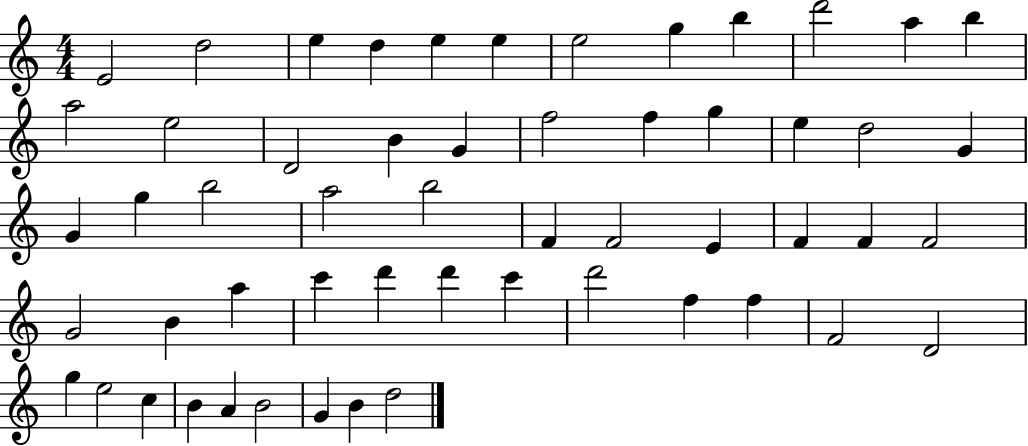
E4/h D5/h E5/q D5/q E5/q E5/q E5/h G5/q B5/q D6/h A5/q B5/q A5/h E5/h D4/h B4/q G4/q F5/h F5/q G5/q E5/q D5/h G4/q G4/q G5/q B5/h A5/h B5/h F4/q F4/h E4/q F4/q F4/q F4/h G4/h B4/q A5/q C6/q D6/q D6/q C6/q D6/h F5/q F5/q F4/h D4/h G5/q E5/h C5/q B4/q A4/q B4/h G4/q B4/q D5/h